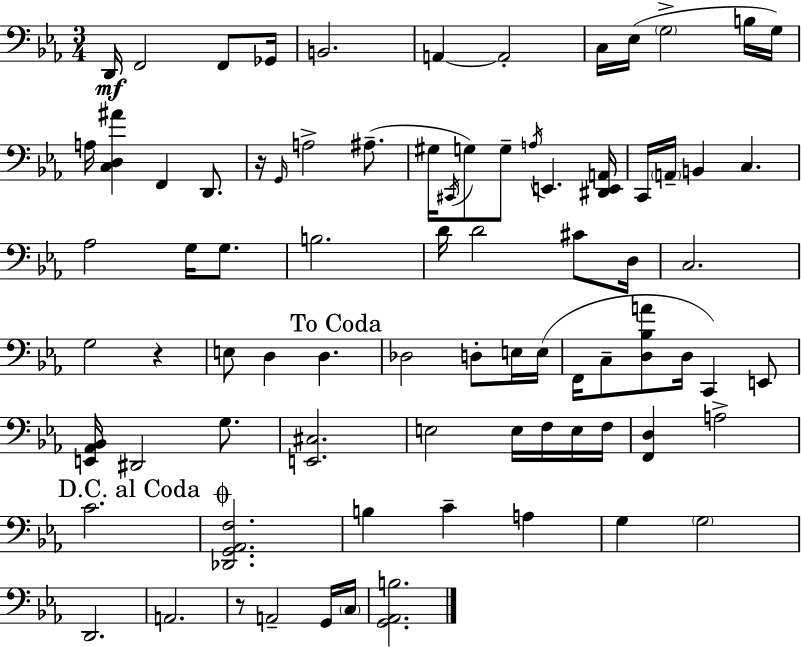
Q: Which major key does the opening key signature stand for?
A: Eb major